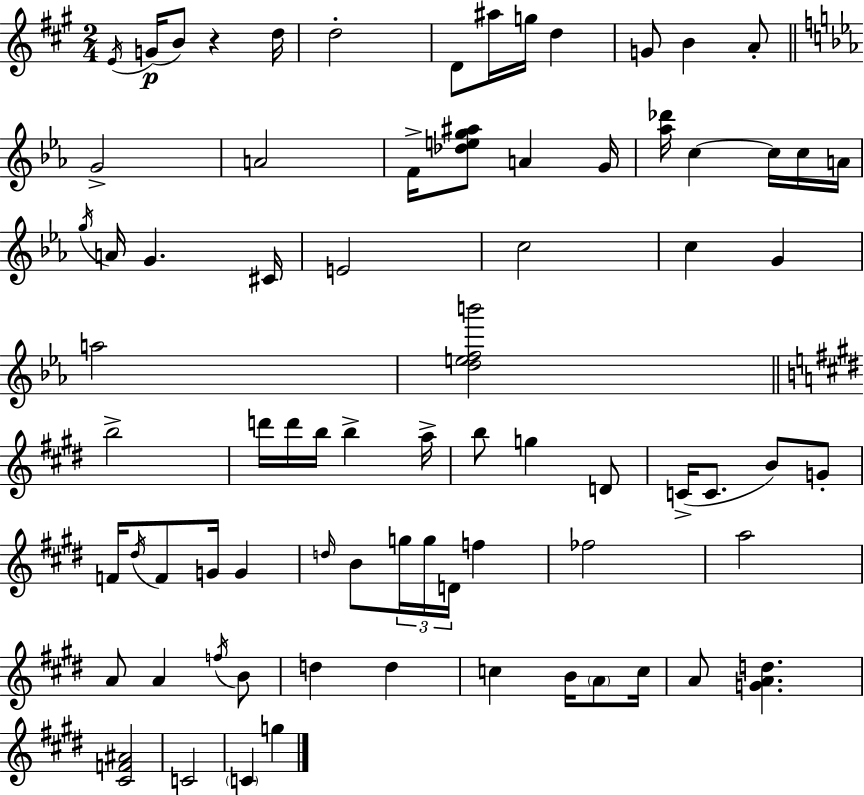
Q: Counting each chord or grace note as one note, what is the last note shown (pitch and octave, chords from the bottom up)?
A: G5